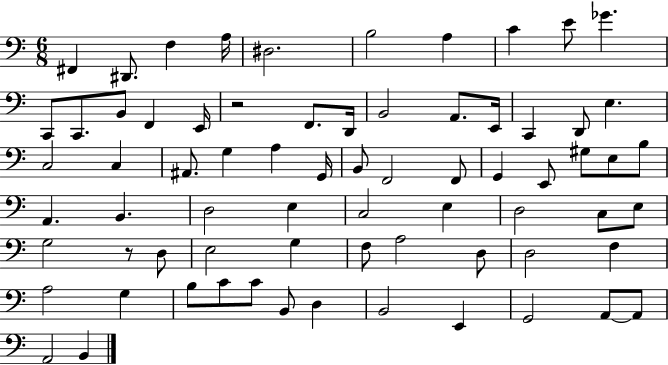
{
  \clef bass
  \numericTimeSignature
  \time 6/8
  \key c \major
  fis,4 dis,8. f4 a16 | dis2. | b2 a4 | c'4 e'8 ges'4. | \break c,8 c,8. b,8 f,4 e,16 | r2 f,8. d,16 | b,2 a,8. e,16 | c,4 d,8 e4. | \break c2 c4 | ais,8. g4 a4 g,16 | b,8 f,2 f,8 | g,4 e,8 gis8 e8 b8 | \break a,4. b,4. | d2 e4 | c2 e4 | d2 c8 e8 | \break g2 r8 d8 | e2 g4 | f8 a2 d8 | d2 f4 | \break a2 g4 | b8 c'8 c'8 b,8 d4 | b,2 e,4 | g,2 a,8~ a,8 | \break a,2 b,4 | \bar "|."
}